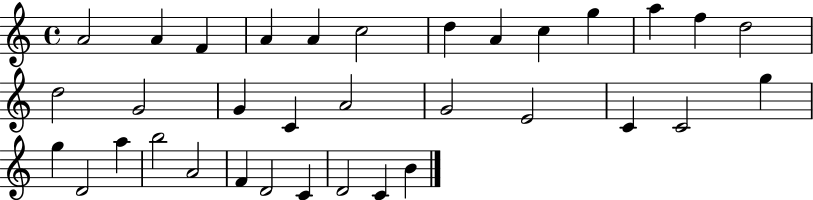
{
  \clef treble
  \time 4/4
  \defaultTimeSignature
  \key c \major
  a'2 a'4 f'4 | a'4 a'4 c''2 | d''4 a'4 c''4 g''4 | a''4 f''4 d''2 | \break d''2 g'2 | g'4 c'4 a'2 | g'2 e'2 | c'4 c'2 g''4 | \break g''4 d'2 a''4 | b''2 a'2 | f'4 d'2 c'4 | d'2 c'4 b'4 | \break \bar "|."
}